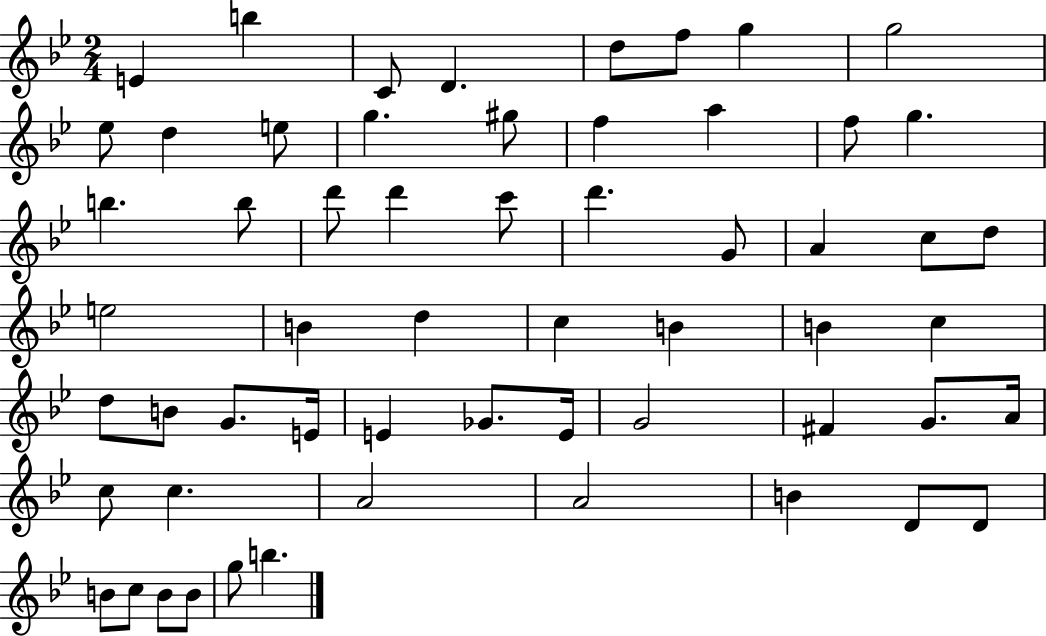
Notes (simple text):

E4/q B5/q C4/e D4/q. D5/e F5/e G5/q G5/h Eb5/e D5/q E5/e G5/q. G#5/e F5/q A5/q F5/e G5/q. B5/q. B5/e D6/e D6/q C6/e D6/q. G4/e A4/q C5/e D5/e E5/h B4/q D5/q C5/q B4/q B4/q C5/q D5/e B4/e G4/e. E4/s E4/q Gb4/e. E4/s G4/h F#4/q G4/e. A4/s C5/e C5/q. A4/h A4/h B4/q D4/e D4/e B4/e C5/e B4/e B4/e G5/e B5/q.